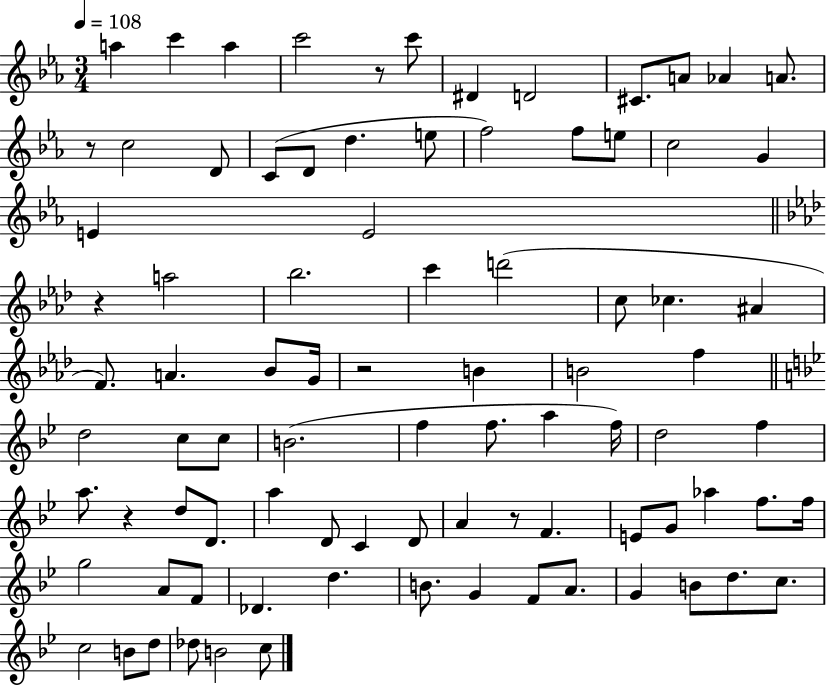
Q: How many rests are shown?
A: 6